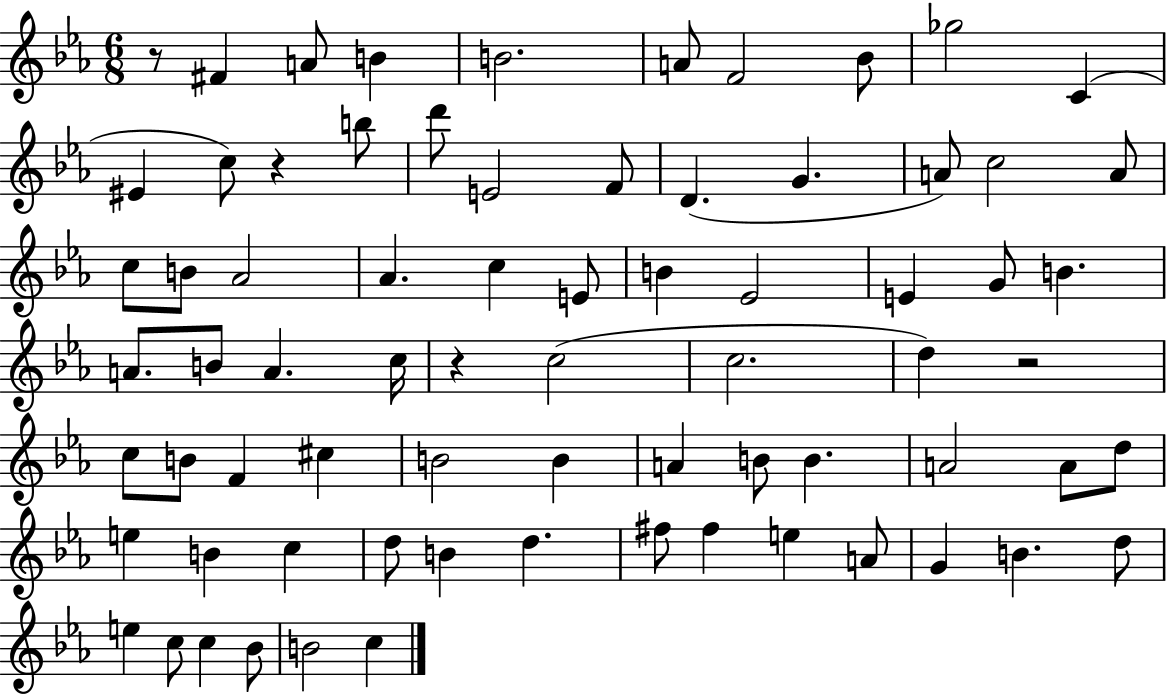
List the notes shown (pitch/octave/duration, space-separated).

R/e F#4/q A4/e B4/q B4/h. A4/e F4/h Bb4/e Gb5/h C4/q E#4/q C5/e R/q B5/e D6/e E4/h F4/e D4/q. G4/q. A4/e C5/h A4/e C5/e B4/e Ab4/h Ab4/q. C5/q E4/e B4/q Eb4/h E4/q G4/e B4/q. A4/e. B4/e A4/q. C5/s R/q C5/h C5/h. D5/q R/h C5/e B4/e F4/q C#5/q B4/h B4/q A4/q B4/e B4/q. A4/h A4/e D5/e E5/q B4/q C5/q D5/e B4/q D5/q. F#5/e F#5/q E5/q A4/e G4/q B4/q. D5/e E5/q C5/e C5/q Bb4/e B4/h C5/q